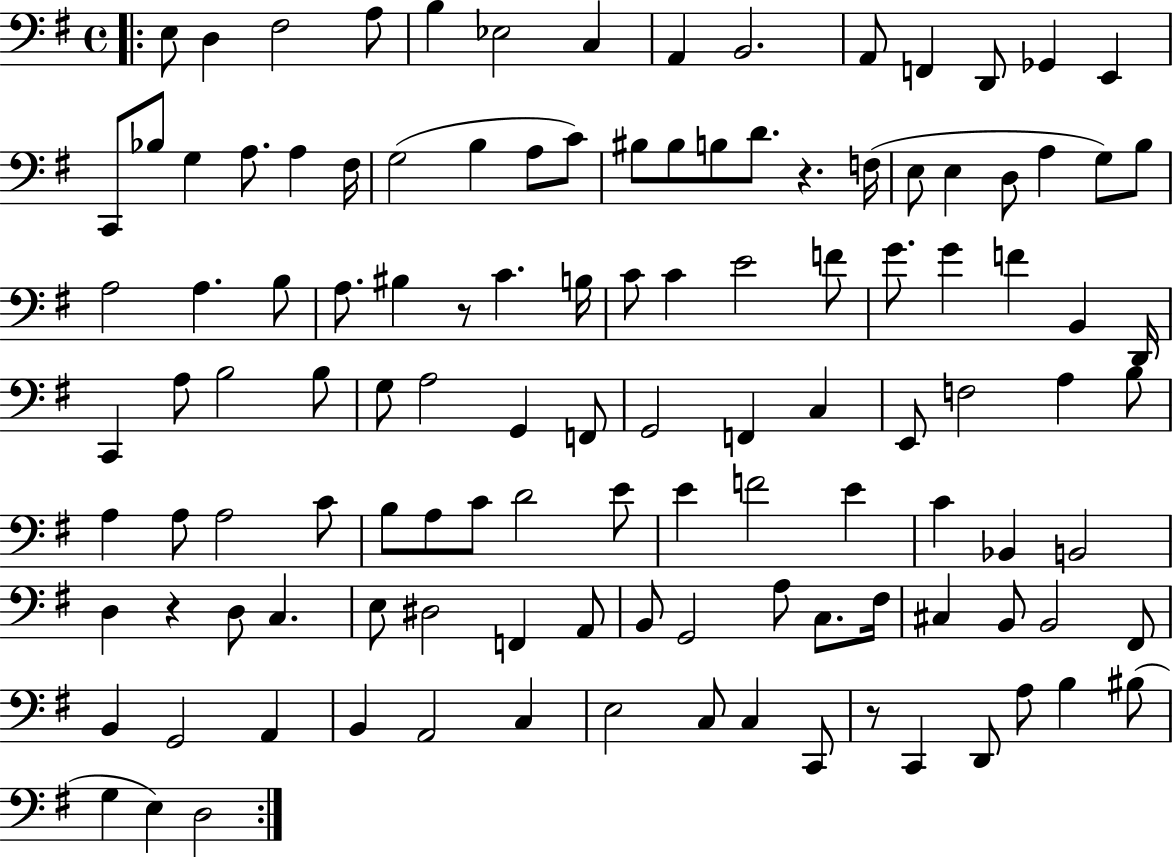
X:1
T:
M:C
L:1/8
K:G clef=bass
|: E, D,2 F,4 A, | B,2 _E,4 C,2 | A,,2 B,,6 | A,, =F,,2 D,, _G,,2 E,,2 |
C,, _B, G,2 A,3/2 A,2 F,/2 | (G,4 B,2 A, C) | ^B, ^B, =B, D3/2 z3 (=F,/2 | E, E,2 D, A,2 G,) B, |
A,4 A,3 B, | A,3/2 ^B,2 z C3 =B,/2 | C C2 E4 =F | G3/2 G2 =F2 B,,2 D,,/2 |
C,,2 A, B,4 B, | G, A,4 G,,2 =F,, | G,,4 =F,,2 C,2 | E,, =F,4 A,2 B, |
A,2 A, A,4 C | B, A, C D4 E | E2 =F4 E2 | C2 _B,,2 =B,,4 |
D,2 z2 D, C,3 | E, ^D,4 =F,,2 A,, | B,, G,,4 A, C,3/2 F,/2 | ^C,2 B,, B,,4 F,, |
B,,2 G,,4 A,,2 | B,,2 A,,4 C,2 | E,4 C, C,2 C,, | z C,,2 D,, A, B,2 (^B, |
G,2 E,2) D,4 :|